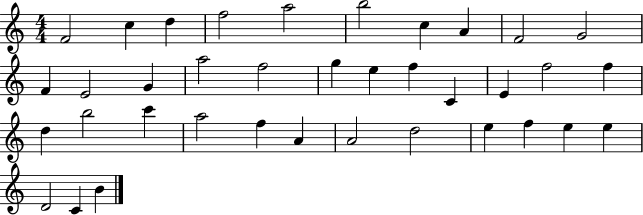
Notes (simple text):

F4/h C5/q D5/q F5/h A5/h B5/h C5/q A4/q F4/h G4/h F4/q E4/h G4/q A5/h F5/h G5/q E5/q F5/q C4/q E4/q F5/h F5/q D5/q B5/h C6/q A5/h F5/q A4/q A4/h D5/h E5/q F5/q E5/q E5/q D4/h C4/q B4/q